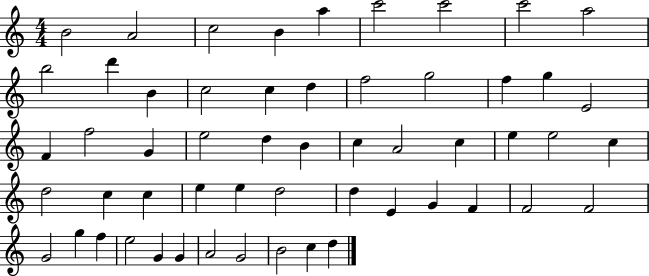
B4/h A4/h C5/h B4/q A5/q C6/h C6/h C6/h A5/h B5/h D6/q B4/q C5/h C5/q D5/q F5/h G5/h F5/q G5/q E4/h F4/q F5/h G4/q E5/h D5/q B4/q C5/q A4/h C5/q E5/q E5/h C5/q D5/h C5/q C5/q E5/q E5/q D5/h D5/q E4/q G4/q F4/q F4/h F4/h G4/h G5/q F5/q E5/h G4/q G4/q A4/h G4/h B4/h C5/q D5/q